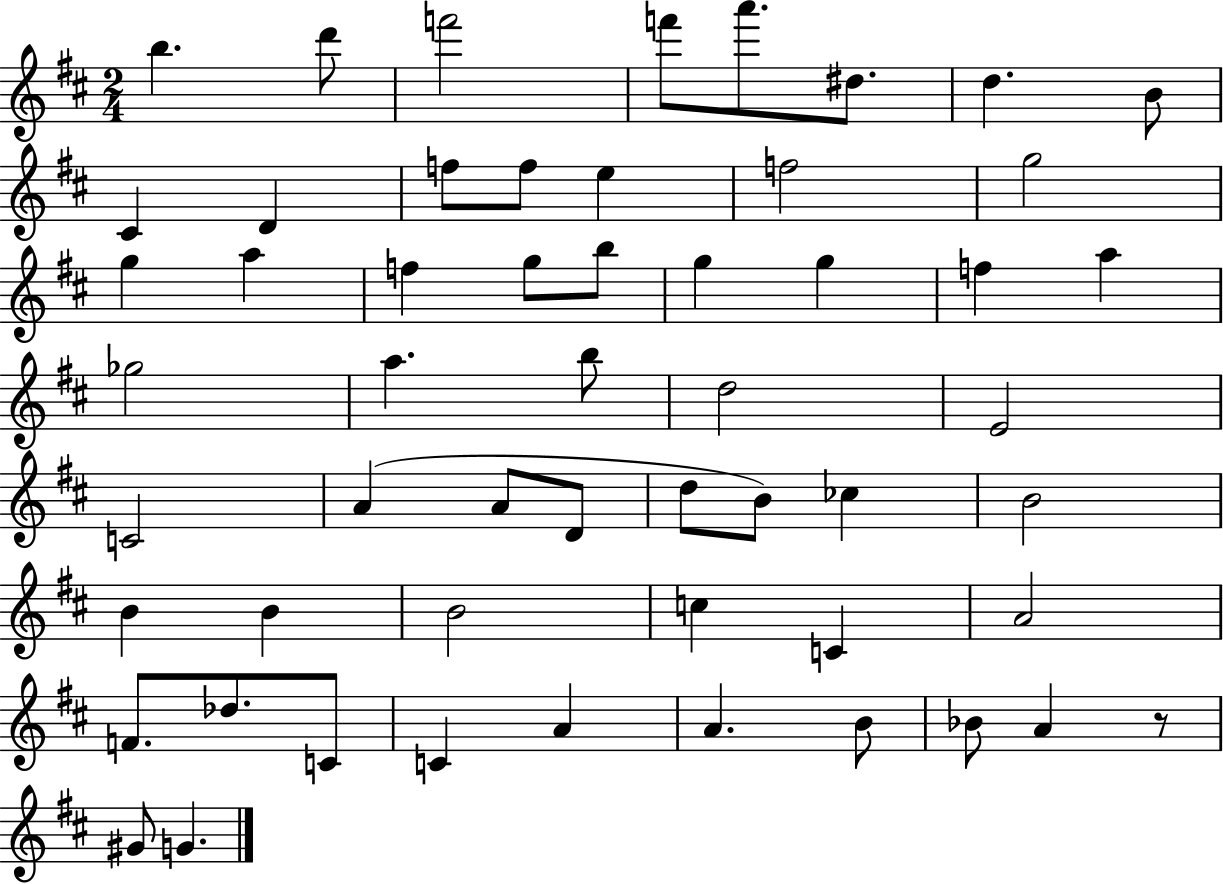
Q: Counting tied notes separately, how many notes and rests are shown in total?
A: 55